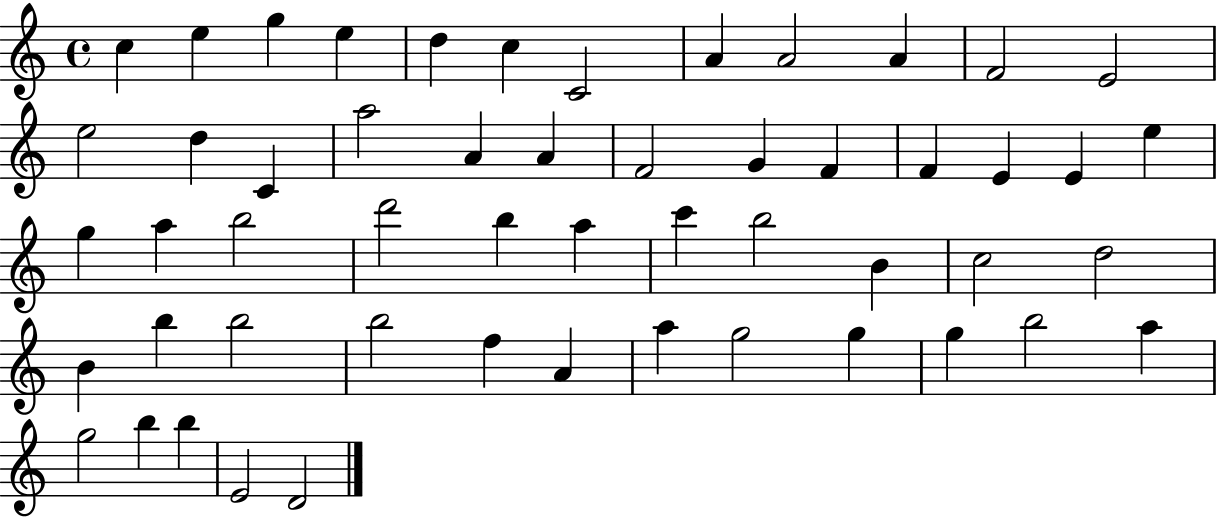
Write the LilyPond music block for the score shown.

{
  \clef treble
  \time 4/4
  \defaultTimeSignature
  \key c \major
  c''4 e''4 g''4 e''4 | d''4 c''4 c'2 | a'4 a'2 a'4 | f'2 e'2 | \break e''2 d''4 c'4 | a''2 a'4 a'4 | f'2 g'4 f'4 | f'4 e'4 e'4 e''4 | \break g''4 a''4 b''2 | d'''2 b''4 a''4 | c'''4 b''2 b'4 | c''2 d''2 | \break b'4 b''4 b''2 | b''2 f''4 a'4 | a''4 g''2 g''4 | g''4 b''2 a''4 | \break g''2 b''4 b''4 | e'2 d'2 | \bar "|."
}